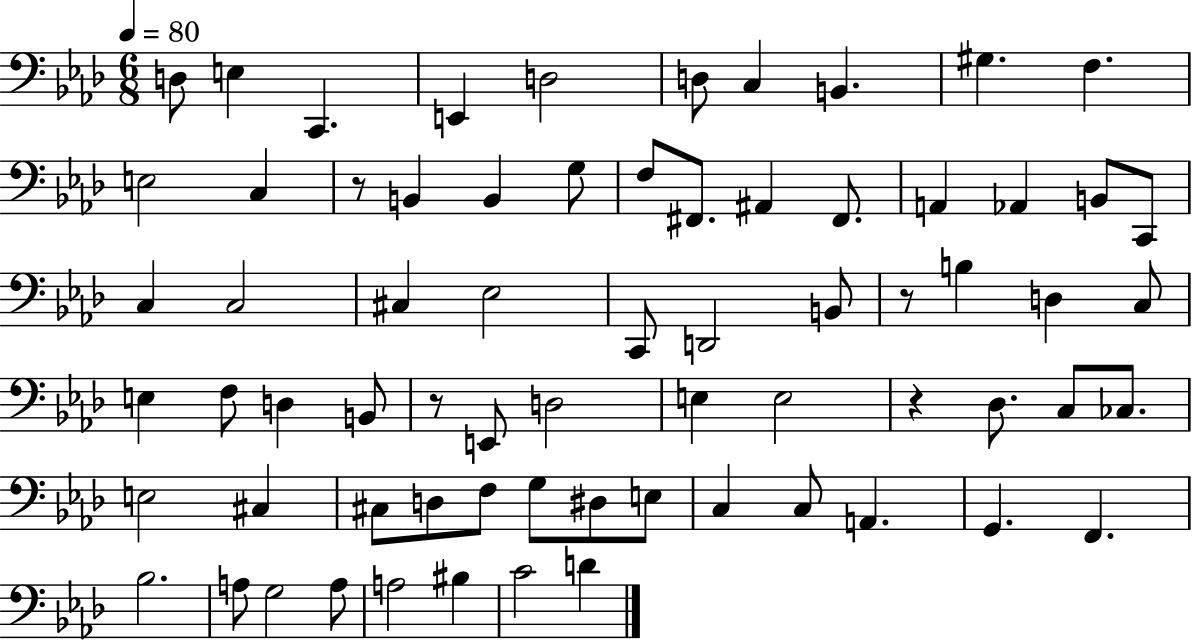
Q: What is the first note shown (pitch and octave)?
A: D3